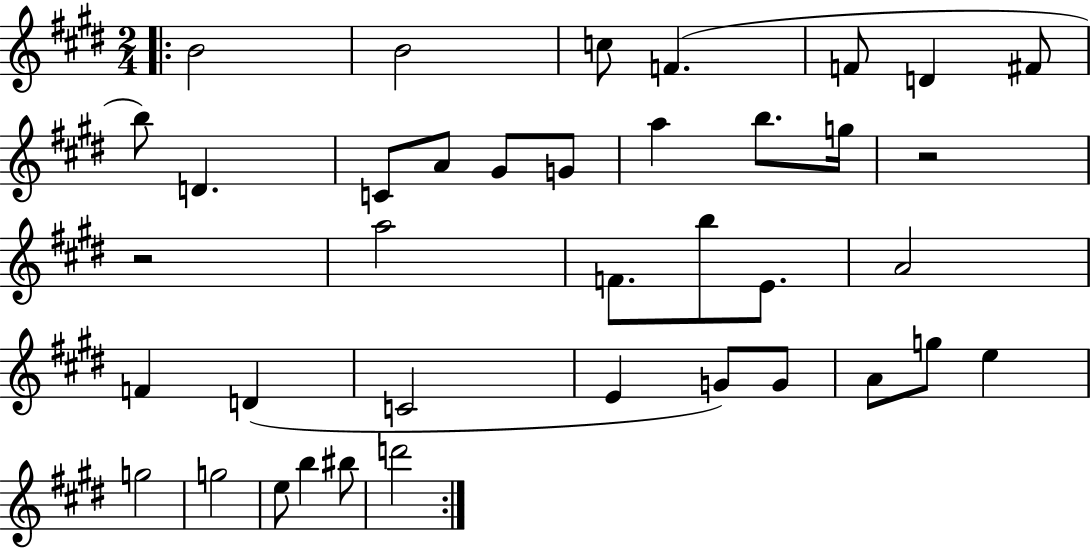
{
  \clef treble
  \numericTimeSignature
  \time 2/4
  \key e \major
  \repeat volta 2 { \bar ".|:" b'2 | b'2 | c''8 f'4.( | f'8 d'4 fis'8 | \break b''8) d'4. | c'8 a'8 gis'8 g'8 | a''4 b''8. g''16 | r2 | \break r2 | a''2 | f'8. b''8 e'8. | a'2 | \break f'4 d'4( | c'2 | e'4 g'8) g'8 | a'8 g''8 e''4 | \break g''2 | g''2 | e''8 b''4 bis''8 | d'''2 | \break }
}